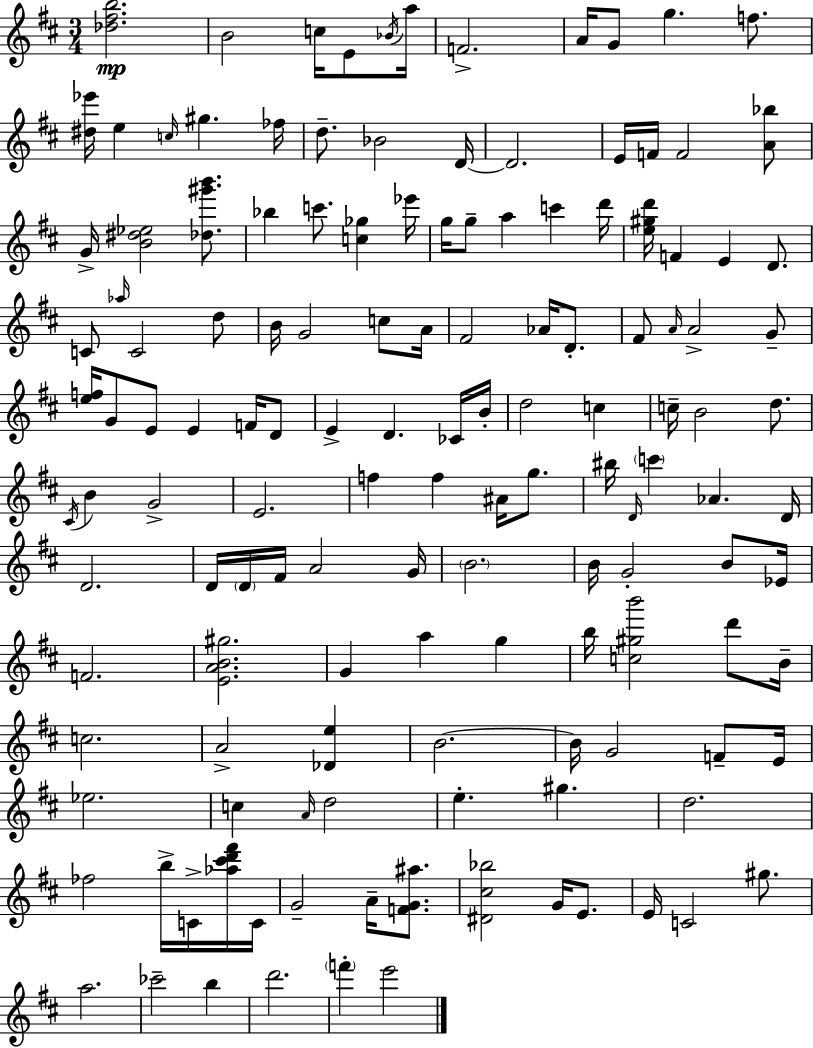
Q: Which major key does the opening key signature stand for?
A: D major